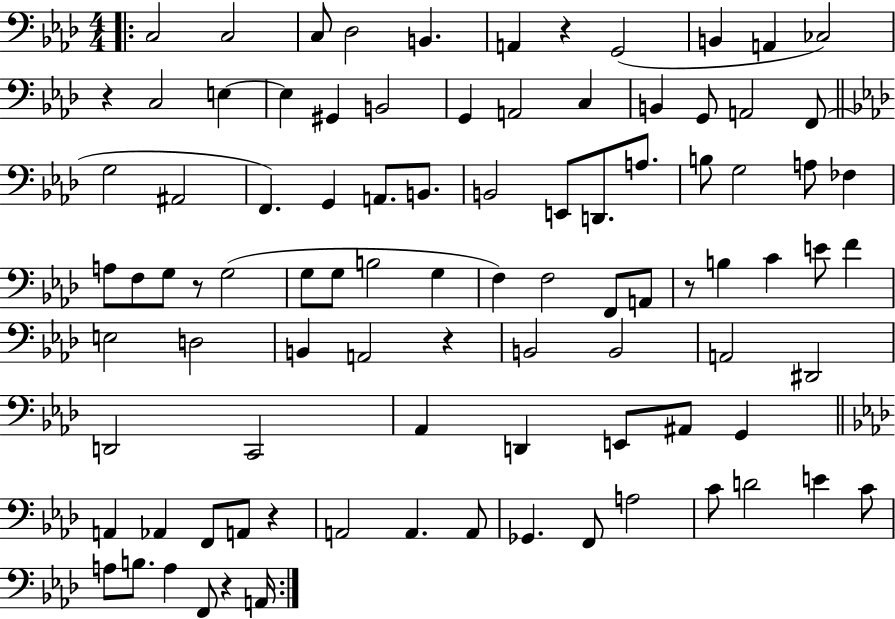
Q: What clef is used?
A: bass